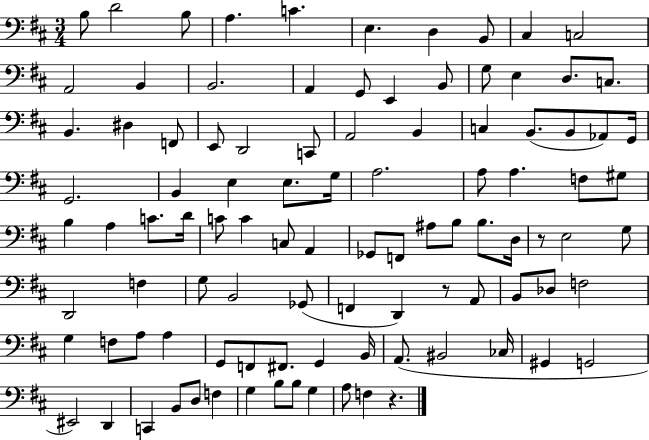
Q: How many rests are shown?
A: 3